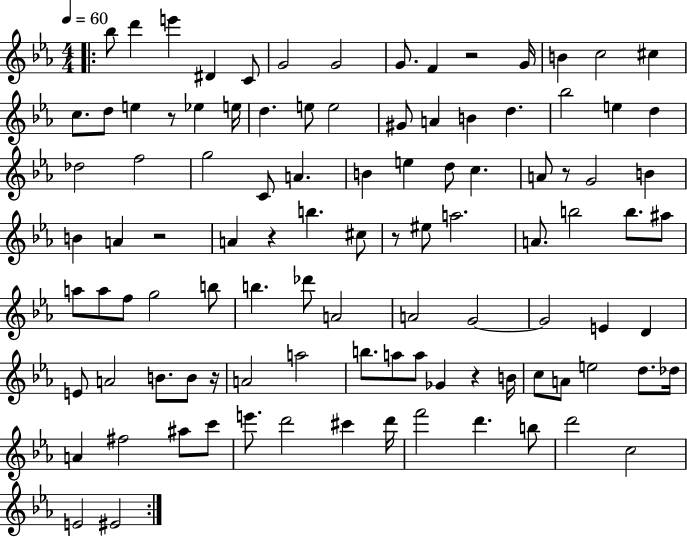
{
  \clef treble
  \numericTimeSignature
  \time 4/4
  \key ees \major
  \tempo 4 = 60
  \repeat volta 2 { \bar ".|:" bes''8 d'''4 e'''4 dis'4 c'8 | g'2 g'2 | g'8. f'4 r2 g'16 | b'4 c''2 cis''4 | \break c''8. d''8 e''4 r8 ees''4 e''16 | d''4. e''8 e''2 | gis'8 a'4 b'4 d''4. | bes''2 e''4 d''4 | \break des''2 f''2 | g''2 c'8 a'4. | b'4 e''4 d''8 c''4. | a'8 r8 g'2 b'4 | \break b'4 a'4 r2 | a'4 r4 b''4. cis''8 | r8 eis''8 a''2. | a'8. b''2 b''8. ais''8 | \break a''8 a''8 f''8 g''2 b''8 | b''4. des'''8 a'2 | a'2 g'2~ | g'2 e'4 d'4 | \break e'8 a'2 b'8. b'8 r16 | a'2 a''2 | b''8. a''8 a''8 ges'4 r4 b'16 | c''8 a'8 e''2 d''8. des''16 | \break a'4 fis''2 ais''8 c'''8 | e'''8. d'''2 cis'''4 d'''16 | f'''2 d'''4. b''8 | d'''2 c''2 | \break e'2 eis'2 | }
}